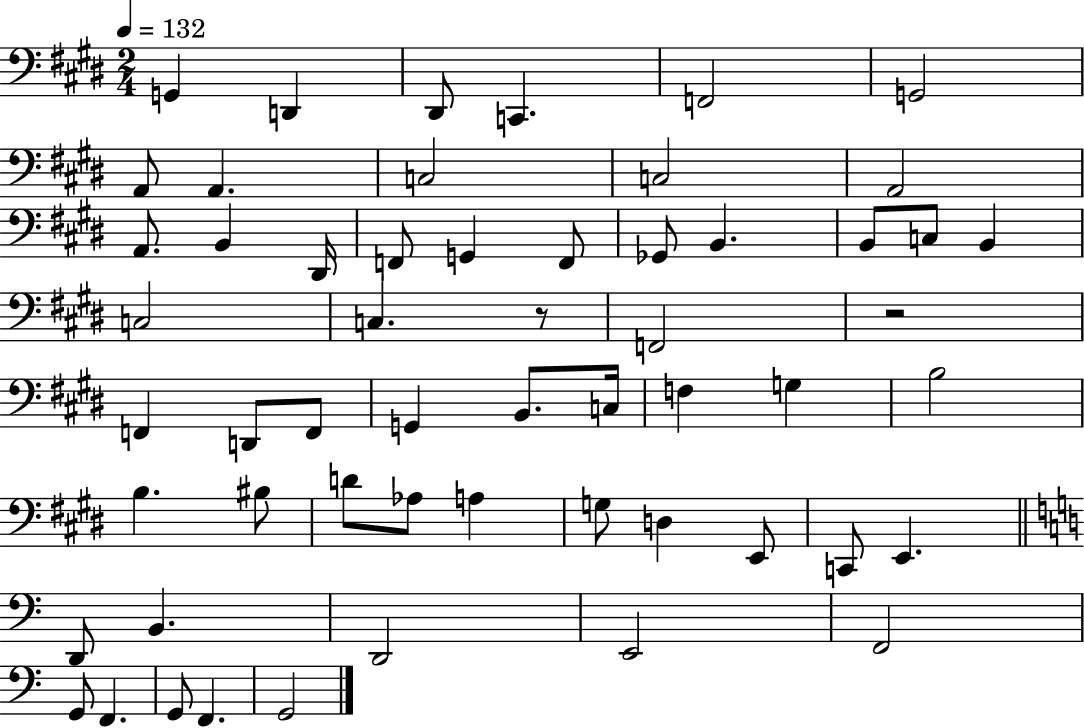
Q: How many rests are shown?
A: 2